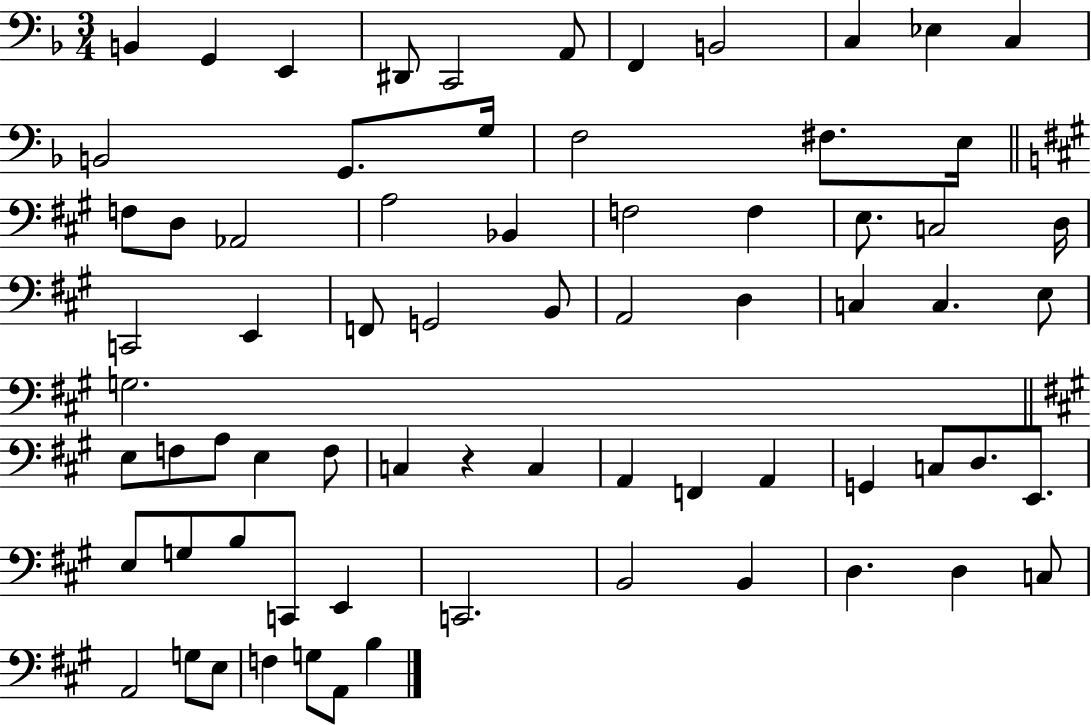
X:1
T:
M:3/4
L:1/8
K:F clef=bass
=B,,2 G,,2 E,,2 | ^D,, C,,4 A,, | F,,2 =B,,4 | C,2 _E,2 C,2 |
=B,,4 G,,3/2 G,/2 | F,4 ^F,3/2 E,/2 ||
K:A clef=bass
=F, D, _A,,4 | A,4 _B,,2 | =F,4 =F,2 | E,3/2 =C,4 D,/2 |
=C,,4 E,,2 | =F,, =G,,4 B,, | A,,4 D,2 | =C,2 =C,3 E, |
=G,6 ||
K:A clef=bass
E, =F, A, E,2 =F, | =C,2 z2 =C,2 | A,,2 =F,,2 A,,2 | =G,,2 =C, D,3/2 E,,3/2 |
E, =G, B, =C,, E,,2 | =C,,6 | B,,4 B,,2 | D,3 D,2 =C, |
A,,4 =G, E, | =F,2 =G, A,, B,2 |]